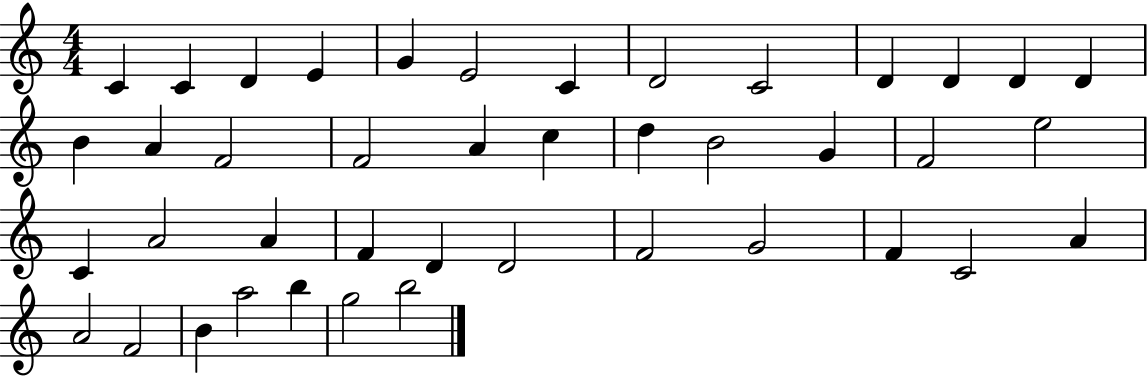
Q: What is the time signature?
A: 4/4